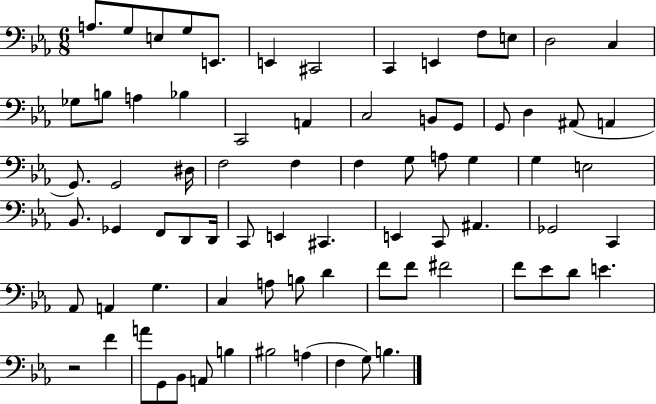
{
  \clef bass
  \numericTimeSignature
  \time 6/8
  \key ees \major
  a8. g8 e8 g8 e,8. | e,4 cis,2 | c,4 e,4 f8 e8 | d2 c4 | \break ges8 b8 a4 bes4 | c,2 a,4 | c2 b,8 g,8 | g,8 d4 ais,8( a,4 | \break g,8.) g,2 dis16 | f2 f4 | f4 g8 a8 g4 | g4 e2 | \break bes,8. ges,4 f,8 d,8 d,16 | c,8 e,4 cis,4. | e,4 c,8 ais,4. | ges,2 c,4 | \break aes,8 a,4 g4. | c4 a8 b8 d'4 | f'8 f'8 fis'2 | f'8 ees'8 d'8 e'4. | \break r2 f'4 | a'8 g,8 bes,8 a,8 b4 | bis2 a4( | f4 g8) b4. | \break \bar "|."
}